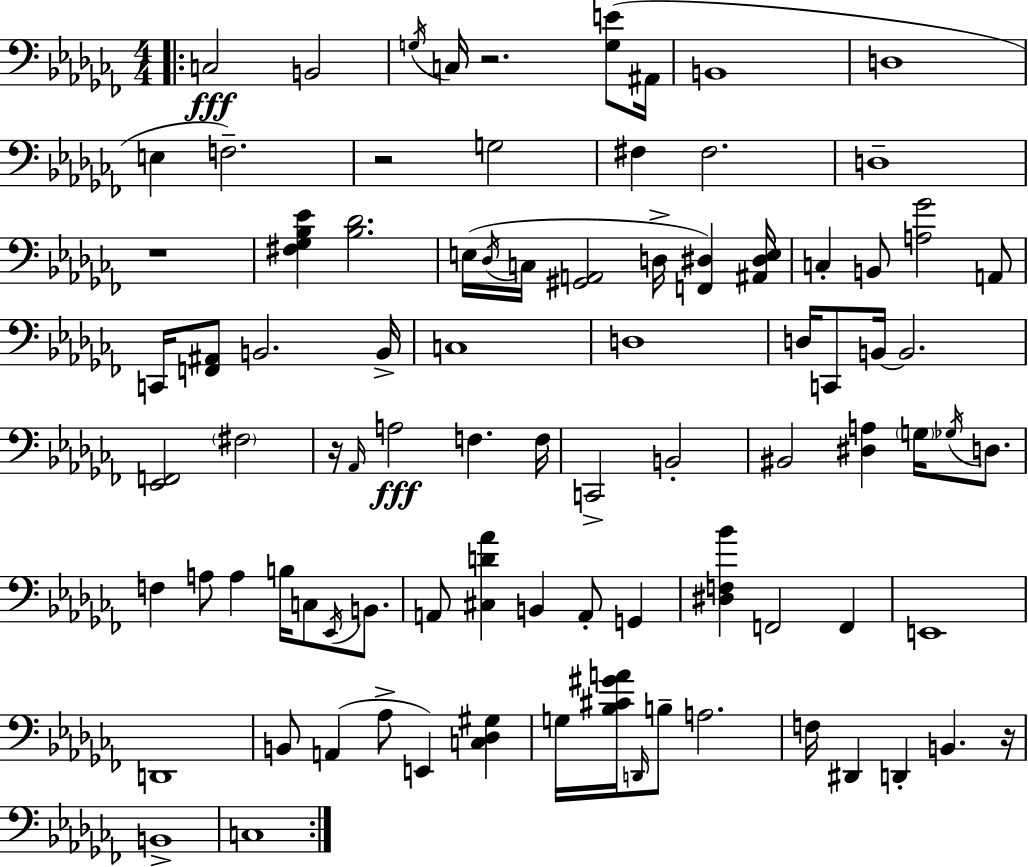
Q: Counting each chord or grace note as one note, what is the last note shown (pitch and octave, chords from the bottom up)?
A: C3